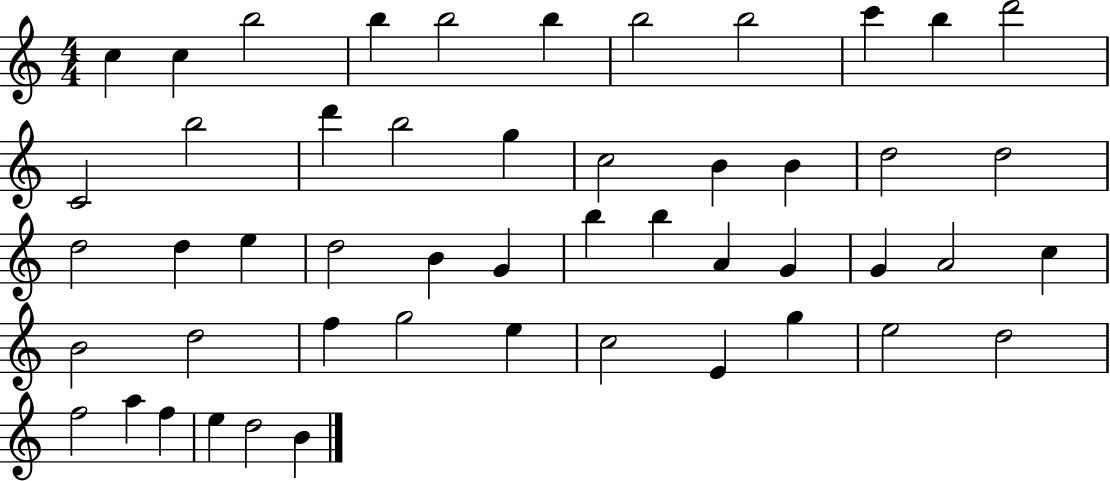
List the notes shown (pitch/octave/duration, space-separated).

C5/q C5/q B5/h B5/q B5/h B5/q B5/h B5/h C6/q B5/q D6/h C4/h B5/h D6/q B5/h G5/q C5/h B4/q B4/q D5/h D5/h D5/h D5/q E5/q D5/h B4/q G4/q B5/q B5/q A4/q G4/q G4/q A4/h C5/q B4/h D5/h F5/q G5/h E5/q C5/h E4/q G5/q E5/h D5/h F5/h A5/q F5/q E5/q D5/h B4/q